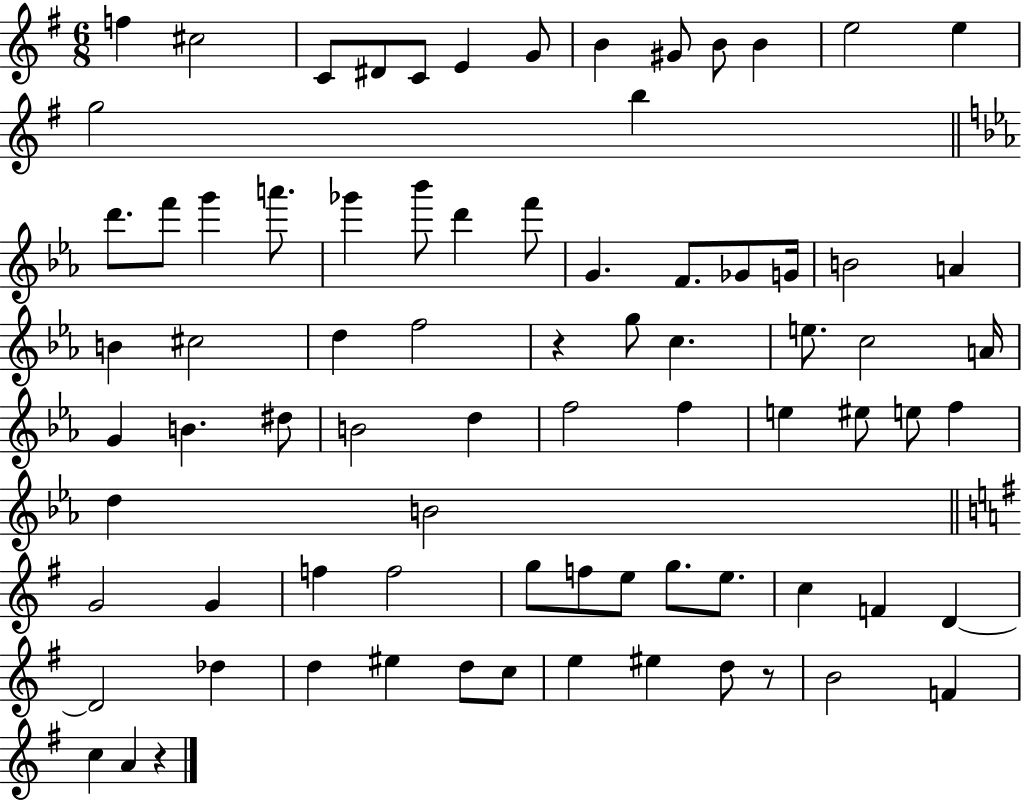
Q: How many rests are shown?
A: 3